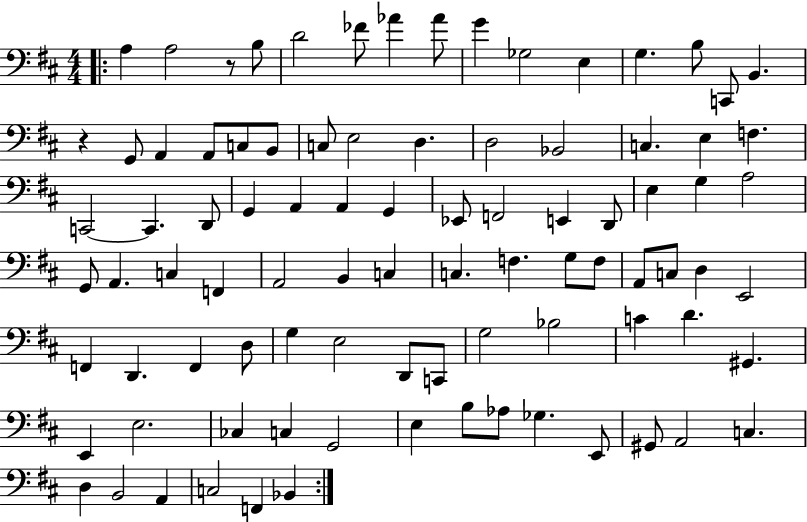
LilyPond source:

{
  \clef bass
  \numericTimeSignature
  \time 4/4
  \key d \major
  \repeat volta 2 { \bar ".|:" a4 a2 r8 b8 | d'2 fes'8 aes'4 aes'8 | g'4 ges2 e4 | g4. b8 c,8 b,4. | \break r4 g,8 a,4 a,8 c8 b,8 | c8 e2 d4. | d2 bes,2 | c4. e4 f4. | \break c,2~ c,4. d,8 | g,4 a,4 a,4 g,4 | ees,8 f,2 e,4 d,8 | e4 g4 a2 | \break g,8 a,4. c4 f,4 | a,2 b,4 c4 | c4. f4. g8 f8 | a,8 c8 d4 e,2 | \break f,4 d,4. f,4 d8 | g4 e2 d,8 c,8 | g2 bes2 | c'4 d'4. gis,4. | \break e,4 e2. | ces4 c4 g,2 | e4 b8 aes8 ges4. e,8 | gis,8 a,2 c4. | \break d4 b,2 a,4 | c2 f,4 bes,4 | }
}